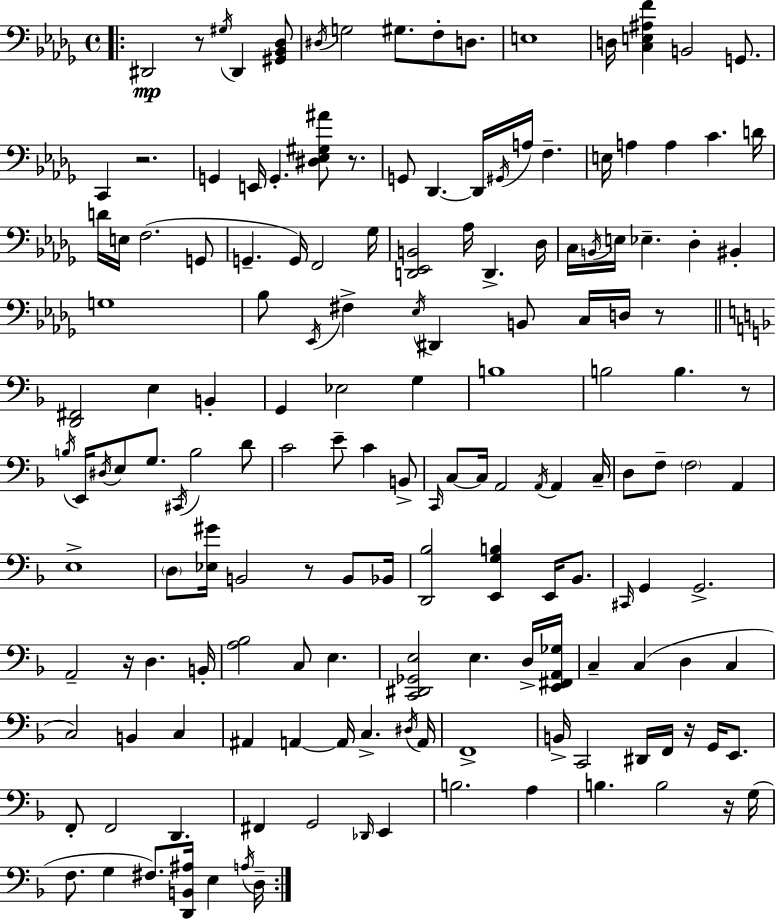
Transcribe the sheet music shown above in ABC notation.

X:1
T:
M:C
L:1/8
K:Bbm clef=bass
|: !mp!^D,,4 z {/^G,/2} ^D,,2 [^G,,B,,_D,] | {/^D,/2} =G,4 ^G,3/2 .F, =D,3/2 | =E,8 | =D,/2 [C,=E,^A,F]2 =B,,4 =G,,3/2 |
C,,2 z6 | =G,,2 =E,,/2 .=G,,3 [^D,_E,^G,^A] z3/2 | =G,, D,,3- D,,/2 {/^G,,/2} =A,/2 !tenuto!F,3 | =E,/2 =A,2 =A,2 C3 =D/2 |
=D/2 =E,/2 (F,6 =G,, | !tenuto!=G,,3 =G,,/2) F,,4 _G,/2 | [=D,,E,,=B,,]4 A,/2 !accent!=D,,3 _D,/2 | C,/2 {/=B,,/2} =E,/2 !tenuto!_E,3 .D,2 .^B,,2 |
=G,8 | B, {/E,,/2} !accent!^F,2 {/E,/2} ^D,,2 =B,, C,/2 =D,/2 z ||
K:Dm clef=bass
[D,,^F,,]4 E,2 .=B,,2 | G,,2 _E,4 G,2 | =B,8 | =B,4 =B,3 z |
{/=B,/2} E,,/2 {/^D,/2} E, G,3/2 {/^C,,/2} =B,4 =D | C4 !tenuto!E C2 !accent!=B,, | {C,,/2} C,- C,/2 A,,4 {/A,,/2} A,,2 !tenuto!C,/2 | D, !tenuto!F, F,4 A,,2 |
!accent!E,8 | D, [_E,^G]/2 =B,,4 z =B,, _B,,/2 | [D,,B,]4 [E,,G,=B,]2 E,,/2 _B,,3/2 | {^C,,/2} G,,2 !accent!G,,6 |
!tenuto!A,,4 z/2 D,3 .=B,,/2 | [A,B,]4 C, E,3 | [C,,^D,,_G,,E,]4 E,3 !accent!=D,/2 [E,,^F,,A,,_G,]/2 | !tenuto!C,2 (C,2 D,2 C,2 |
C,4) =B,,2 C,2 | ^A,,2 =A,,2- =A,,/2 !accent!C,3 {/^D,/2} =A,,/2 | !accent!F,,8 | !accent!=B,,/2 C,,4 ^D,,/2 F,,/2 z/2 G,,/2 E,,3/2 |
.F,, F,,4 D,,3 | ^F,,2 G,,4 {_D,,/2} E,,2 | =B,6 A,2 | =B,3 =B,4 z/2 (G,/2 |
F,3/2 G,2 ^F,3/2) [D,,=B,,^A,]/2 E,2 {/=A,/2} !tenuto!D,/2 :|